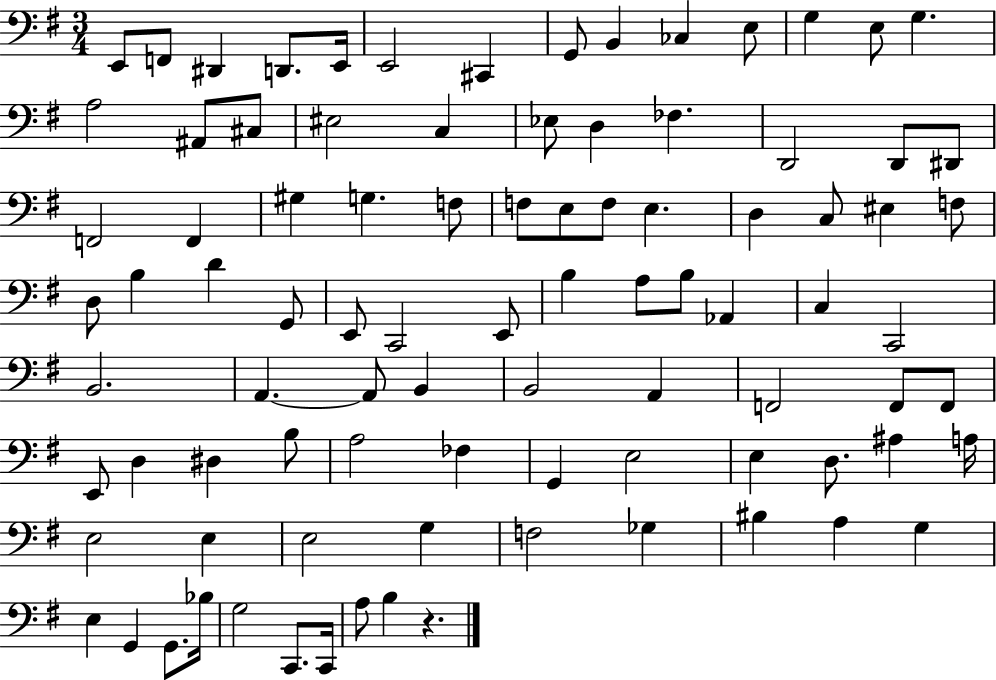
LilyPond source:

{
  \clef bass
  \numericTimeSignature
  \time 3/4
  \key g \major
  e,8 f,8 dis,4 d,8. e,16 | e,2 cis,4 | g,8 b,4 ces4 e8 | g4 e8 g4. | \break a2 ais,8 cis8 | eis2 c4 | ees8 d4 fes4. | d,2 d,8 dis,8 | \break f,2 f,4 | gis4 g4. f8 | f8 e8 f8 e4. | d4 c8 eis4 f8 | \break d8 b4 d'4 g,8 | e,8 c,2 e,8 | b4 a8 b8 aes,4 | c4 c,2 | \break b,2. | a,4.~ a,8 b,4 | b,2 a,4 | f,2 f,8 f,8 | \break e,8 d4 dis4 b8 | a2 fes4 | g,4 e2 | e4 d8. ais4 a16 | \break e2 e4 | e2 g4 | f2 ges4 | bis4 a4 g4 | \break e4 g,4 g,8. bes16 | g2 c,8. c,16 | a8 b4 r4. | \bar "|."
}